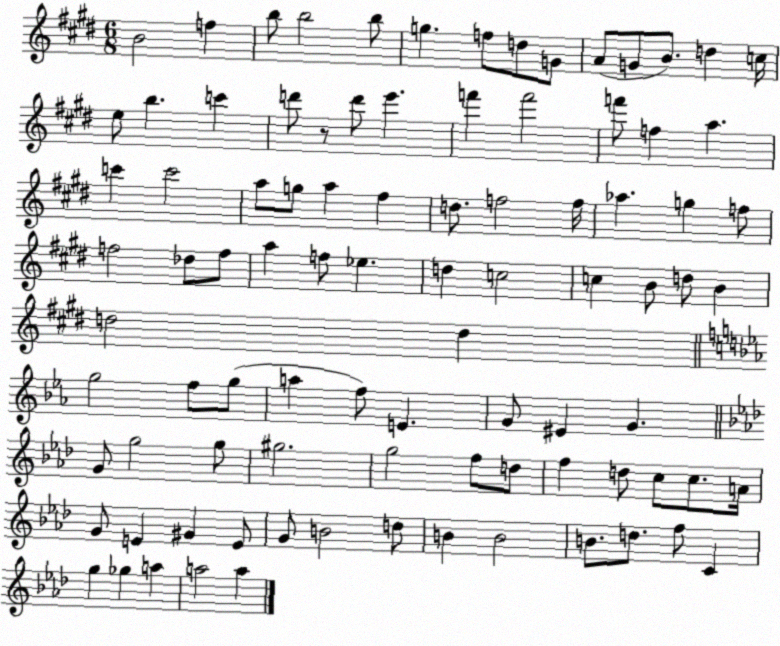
X:1
T:
M:6/8
L:1/8
K:E
B4 =f2 | b b4 b | =g3 =f =d =G | (A =G B3/2) =d2 =c/2 |
e b3 =c'2 | =d' z =d' e'3 | =f'2 =f'4 | =f' =f2 a3 |
=c'2 =c'4 | a =g a2 f2 | =d3/2 =f4 =f/2 | _a3 =g2 =f |
=f4 _d =f | a2 =f _e3 | =d2 =c4 | =c2 B =d B2 |
=d4 =d2 ||
K:Cm
g4 f (g | =a2 f) =E3 | G ^E2 G3 ||
K:Fm
G g4 g | ^g6 | g4 f =d | f2 =d c c3/2 =A/2 |
G =E2 ^G2 =E | G =B4 =d | =B2 =B4 | =B3/2 =d3/2 f C2 |
g2 _g2 =a2 | =a4 =a2 |]